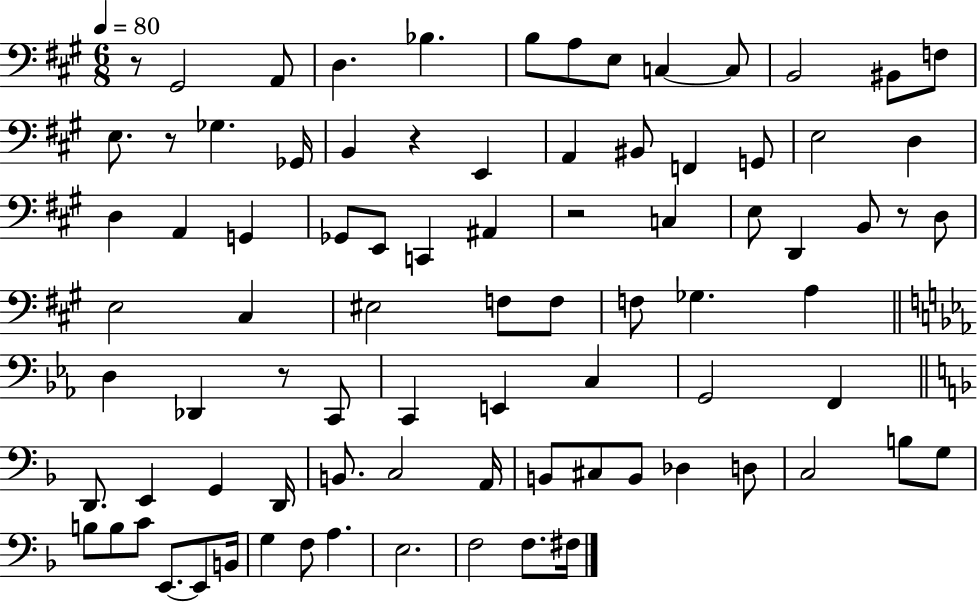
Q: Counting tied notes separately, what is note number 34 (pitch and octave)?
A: B2